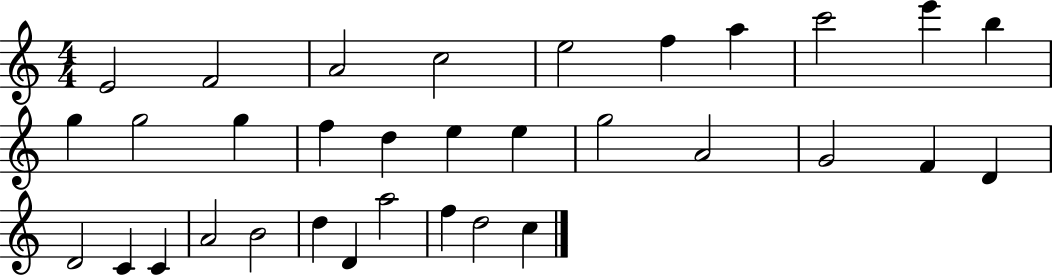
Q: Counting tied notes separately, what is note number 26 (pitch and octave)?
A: A4